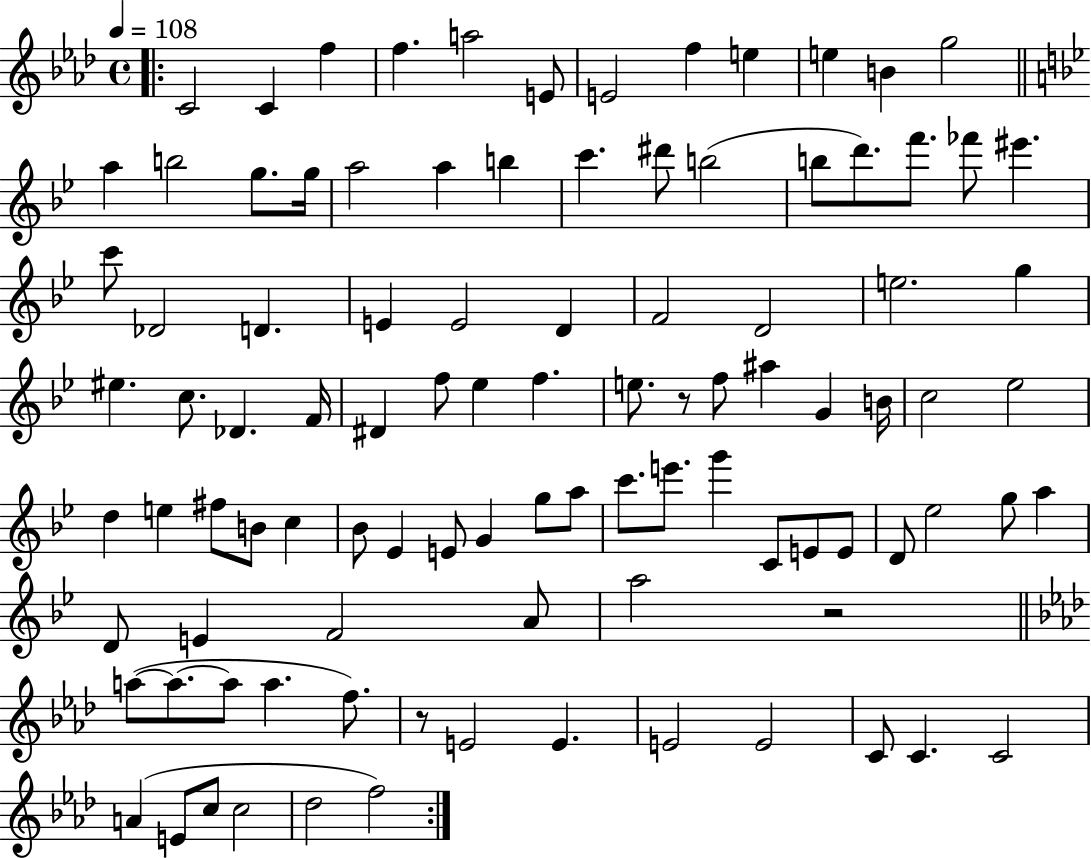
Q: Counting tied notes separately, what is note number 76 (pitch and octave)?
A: F4